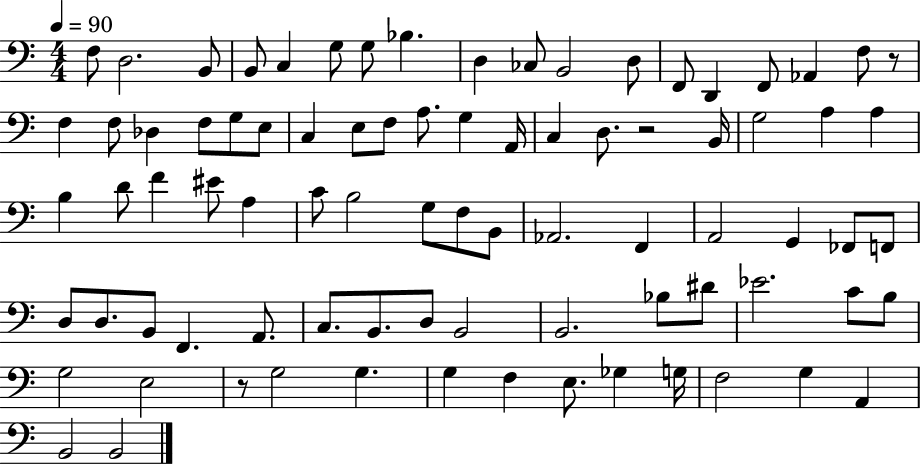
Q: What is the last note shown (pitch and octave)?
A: B2